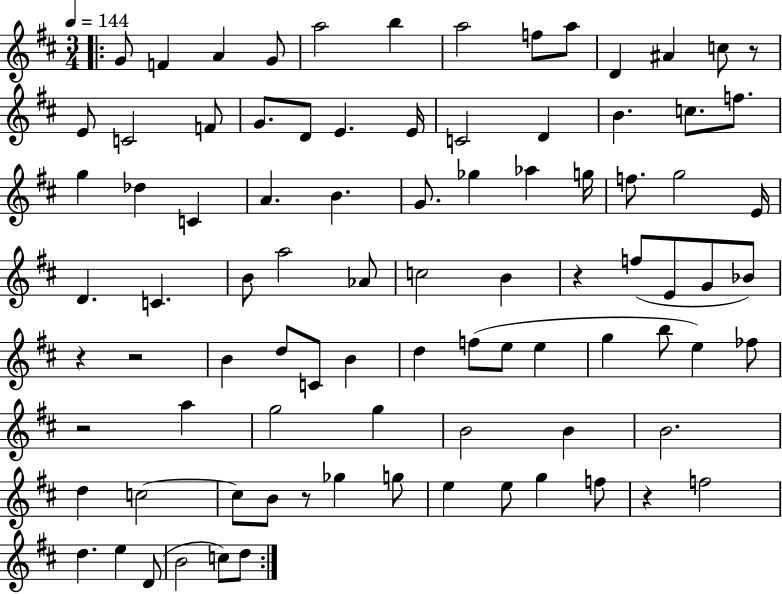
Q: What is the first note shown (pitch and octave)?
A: G4